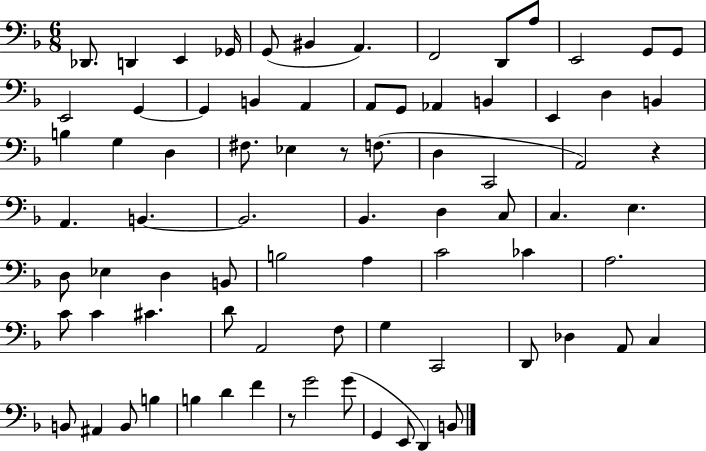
Db2/e. D2/q E2/q Gb2/s G2/e B#2/q A2/q. F2/h D2/e A3/e E2/h G2/e G2/e E2/h G2/q G2/q B2/q A2/q A2/e G2/e Ab2/q B2/q E2/q D3/q B2/q B3/q G3/q D3/q F#3/e. Eb3/q R/e F3/e. D3/q C2/h A2/h R/q A2/q. B2/q. B2/h. Bb2/q. D3/q C3/e C3/q. E3/q. D3/e Eb3/q D3/q B2/e B3/h A3/q C4/h Cb4/q A3/h. C4/e C4/q C#4/q. D4/e A2/h F3/e G3/q C2/h D2/e Db3/q A2/e C3/q B2/e A#2/q B2/e B3/q B3/q D4/q F4/q R/e G4/h G4/e G2/q E2/e D2/q B2/e